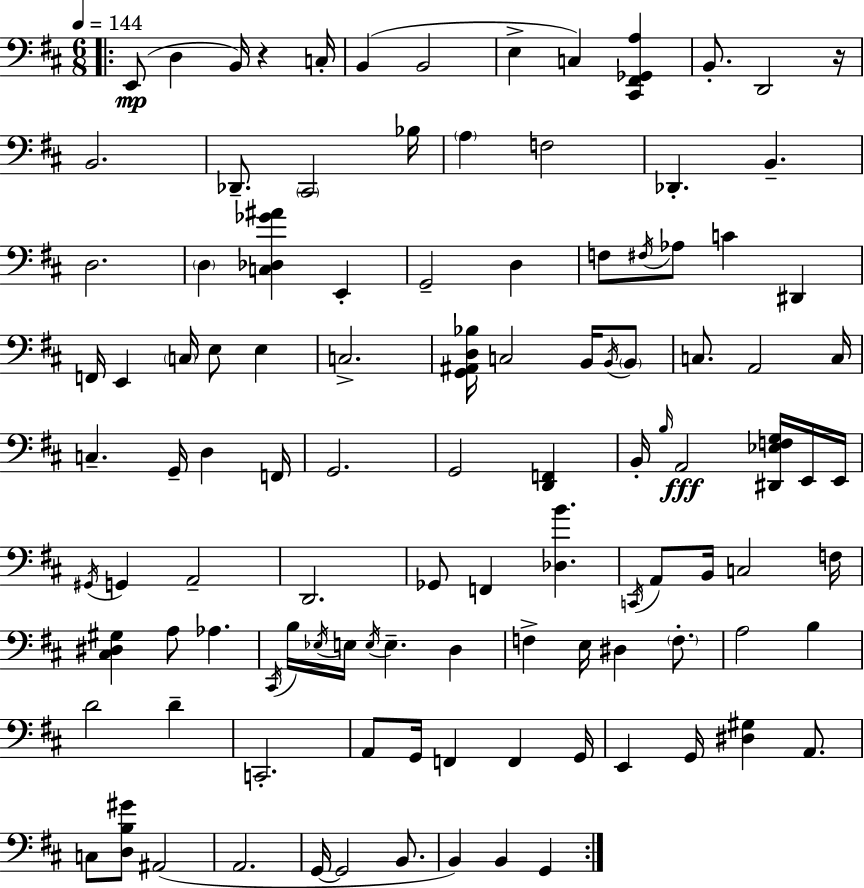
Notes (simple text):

E2/e D3/q B2/s R/q C3/s B2/q B2/h E3/q C3/q [C#2,F#2,Gb2,A3]/q B2/e. D2/h R/s B2/h. Db2/e. C#2/h Bb3/s A3/q F3/h Db2/q. B2/q. D3/h. D3/q [C3,Db3,Gb4,A#4]/q E2/q G2/h D3/q F3/e {F#3/s} Ab3/e C4/q D#2/q F2/s E2/q C3/s E3/e E3/q C3/h. [G2,A#2,D3,Bb3]/s C3/h B2/s {B2/s} B2/e C3/e. A2/h C3/s C3/q. G2/s D3/q F2/s G2/h. G2/h [D2,F2]/q B2/s {B3/s} A2/h [D#2,Eb3,F3,G3]/s E2/s E2/s {G#2/s} G2/q A2/h D2/h. Gb2/e F2/q [Db3,B4]/q. {C2/s} A2/e B2/s C3/h F3/s [C#3,D#3,G#3]/q A3/e Ab3/q. {C#2/s} B3/s {Eb3/s} E3/s {E3/s} E3/q. D3/q F3/q E3/s D#3/q F3/e. A3/h B3/q D4/h D4/q C2/h. A2/e G2/s F2/q F2/q G2/s E2/q G2/s [D#3,G#3]/q A2/e. C3/e [D3,B3,G#4]/e A#2/h A2/h. G2/s G2/h B2/e. B2/q B2/q G2/q